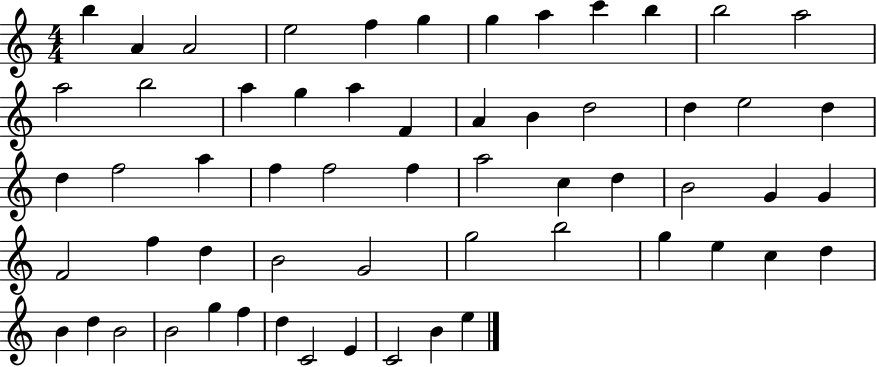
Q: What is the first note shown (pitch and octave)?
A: B5